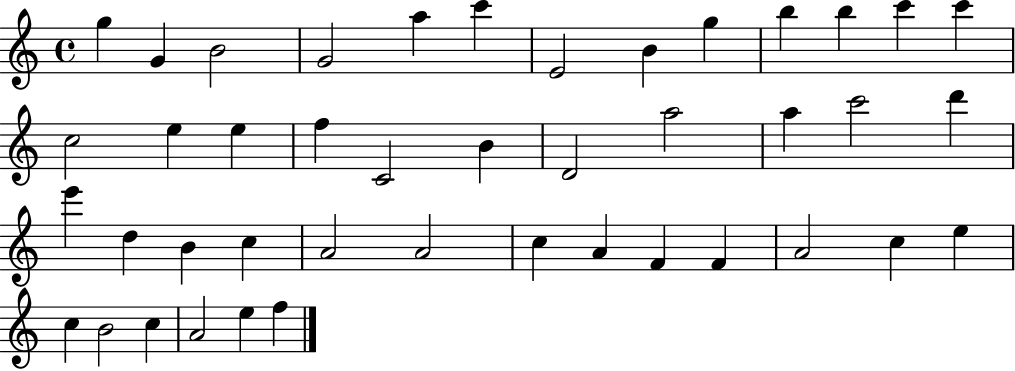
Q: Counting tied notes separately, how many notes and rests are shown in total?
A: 43